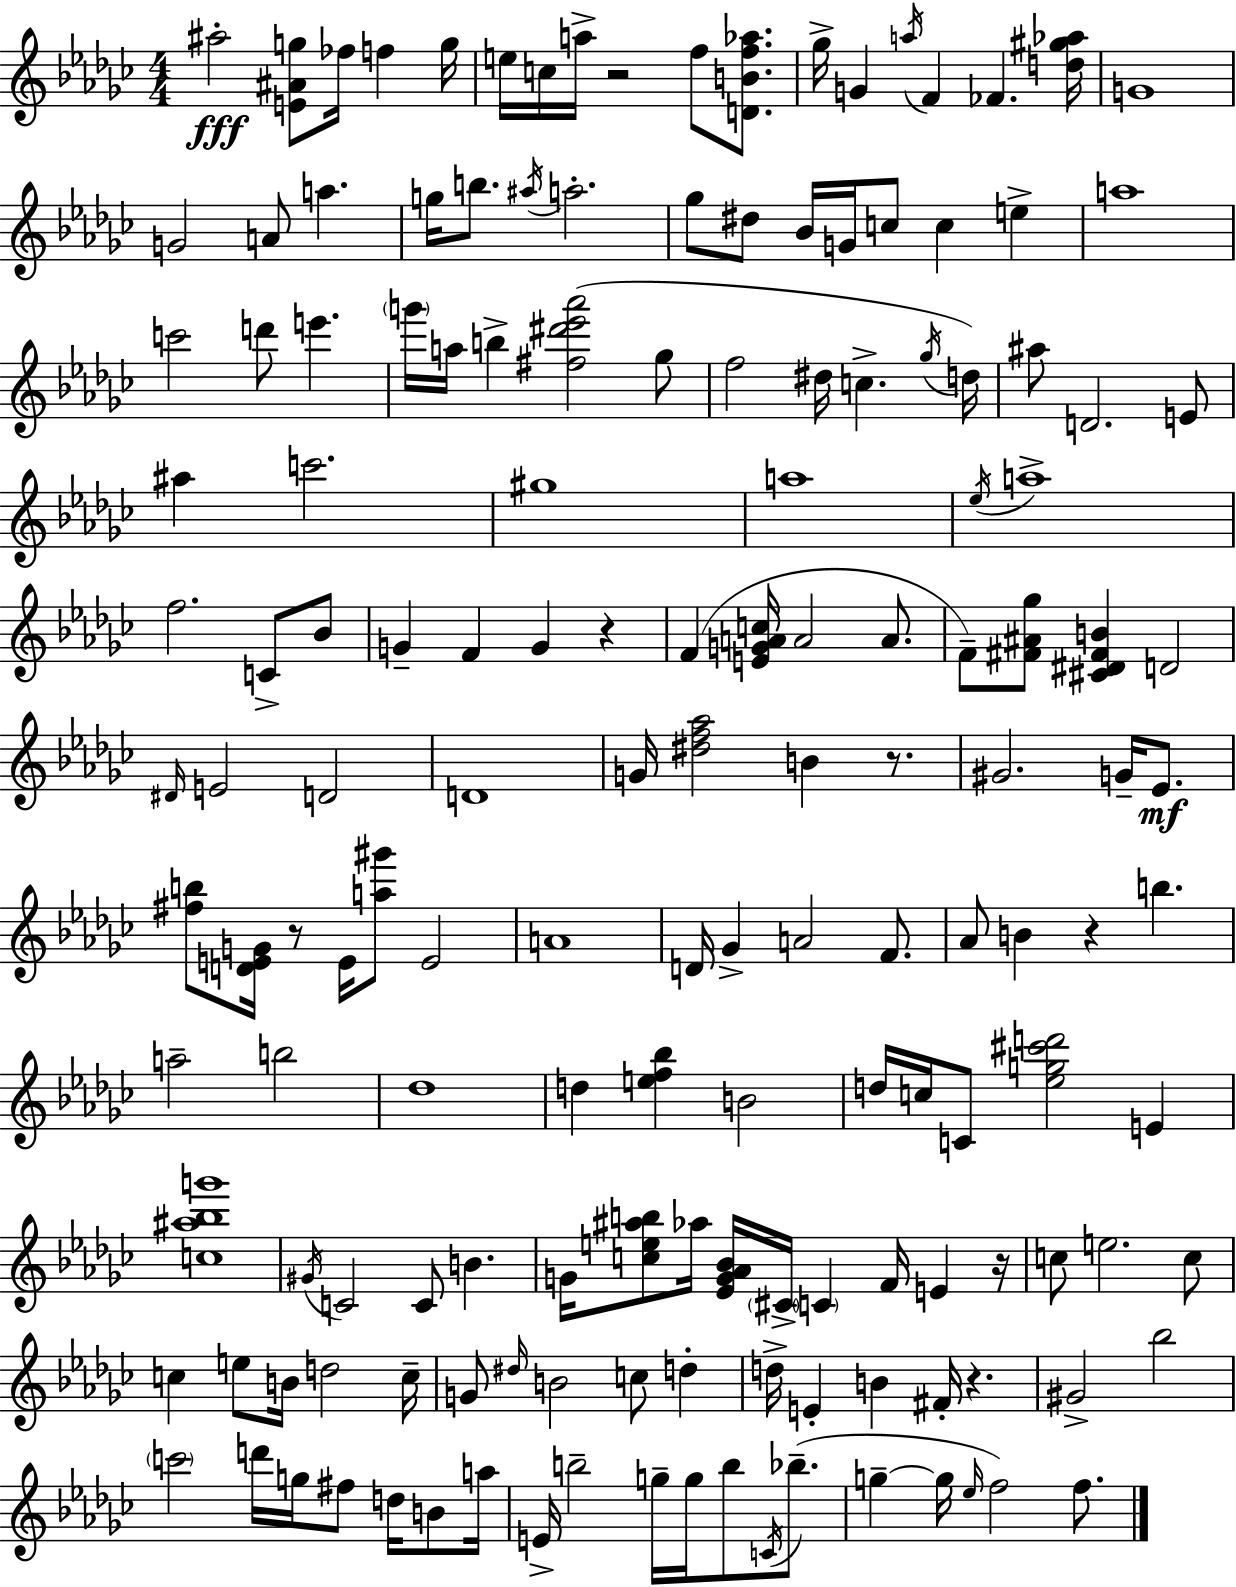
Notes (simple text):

A#5/h [E4,A#4,G5]/e Fb5/s F5/q G5/s E5/s C5/s A5/s R/h F5/e [D4,B4,F5,Ab5]/e. Gb5/s G4/q {A5/s} F4/q Fb4/q. [D5,G#5,Ab5]/s G4/w G4/h A4/e A5/q. G5/s B5/e. {A#5/s} A5/h. Gb5/e D#5/e Bb4/s G4/s C5/e C5/q E5/q A5/w C6/h D6/e E6/q. G6/s A5/s B5/q [F#5,D#6,Eb6,Ab6]/h Gb5/e F5/h D#5/s C5/q. {Gb5/s} D5/s A#5/e D4/h. E4/e A#5/q C6/h. G#5/w A5/w {Eb5/s} A5/w F5/h. C4/e Bb4/e G4/q F4/q G4/q R/q F4/q [E4,G4,A4,C5]/s A4/h A4/e. F4/e [F#4,A#4,Gb5]/e [C#4,D#4,F#4,B4]/q D4/h {D#4/s} E4/h D4/h D4/w G4/s [D#5,F5,Ab5]/h B4/q R/e. G#4/h. G4/s Eb4/e. [F#5,B5]/e [D4,E4,G4]/s R/e E4/s [A5,G#6]/e E4/h A4/w D4/s Gb4/q A4/h F4/e. Ab4/e B4/q R/q B5/q. A5/h B5/h Db5/w D5/q [E5,F5,Bb5]/q B4/h D5/s C5/s C4/e [Eb5,G5,C#6,D6]/h E4/q [C5,A#5,Bb5,G6]/w {G#4/s} C4/h C4/e B4/q. G4/s [C5,E5,A#5,B5]/e Ab5/s [Eb4,G4,Ab4,Bb4]/s C#4/s C4/q F4/s E4/q R/s C5/e E5/h. C5/e C5/q E5/e B4/s D5/h C5/s G4/e {D#5/s} B4/h C5/e D5/q D5/s E4/q B4/q F#4/s R/q. G#4/h Bb5/h C6/h D6/s G5/s F#5/e D5/s B4/e A5/s E4/s B5/h G5/s G5/s B5/e {C4/s} Bb5/e. G5/q G5/s {Eb5/s} F5/h F5/e.